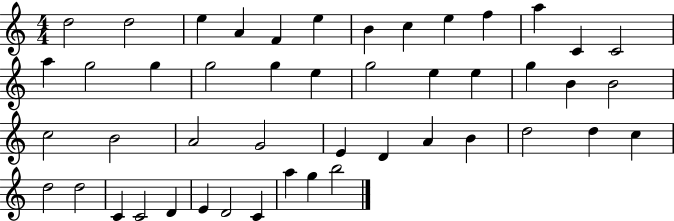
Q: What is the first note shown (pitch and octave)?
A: D5